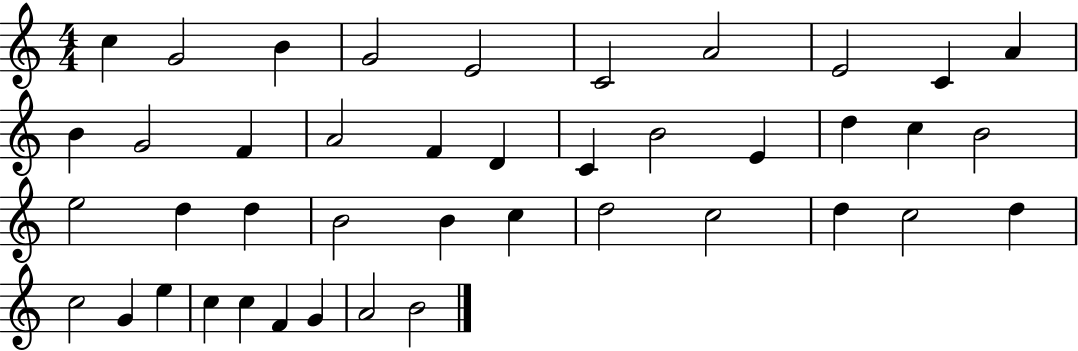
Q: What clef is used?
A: treble